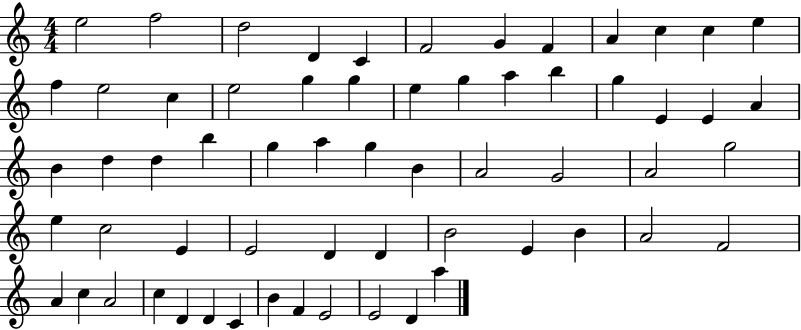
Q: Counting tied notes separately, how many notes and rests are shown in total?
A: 62